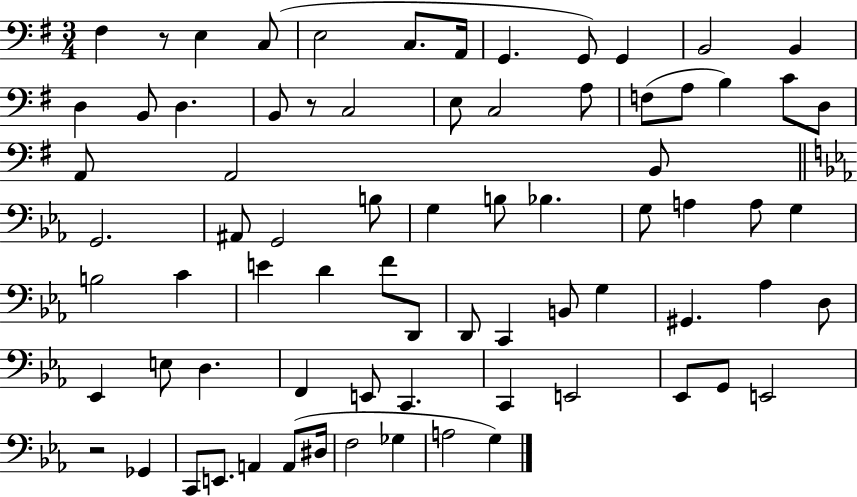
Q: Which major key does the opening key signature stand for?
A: G major